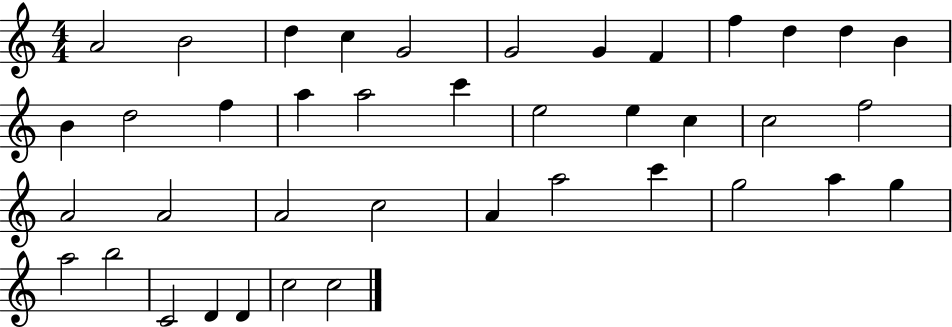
X:1
T:
M:4/4
L:1/8
K:C
A4 B4 | d2 c2 G4 | G4 G2 F2 | f2 d2 d2 B2 |
B2 d4 f2 | a2 a4 c'2 | e4 e2 c2 | c4 f4 |
A4 A4 | A4 c4 | A2 a4 c'2 | g4 a2 g2 |
a4 b4 | C4 D2 D2 | c4 c4 |]